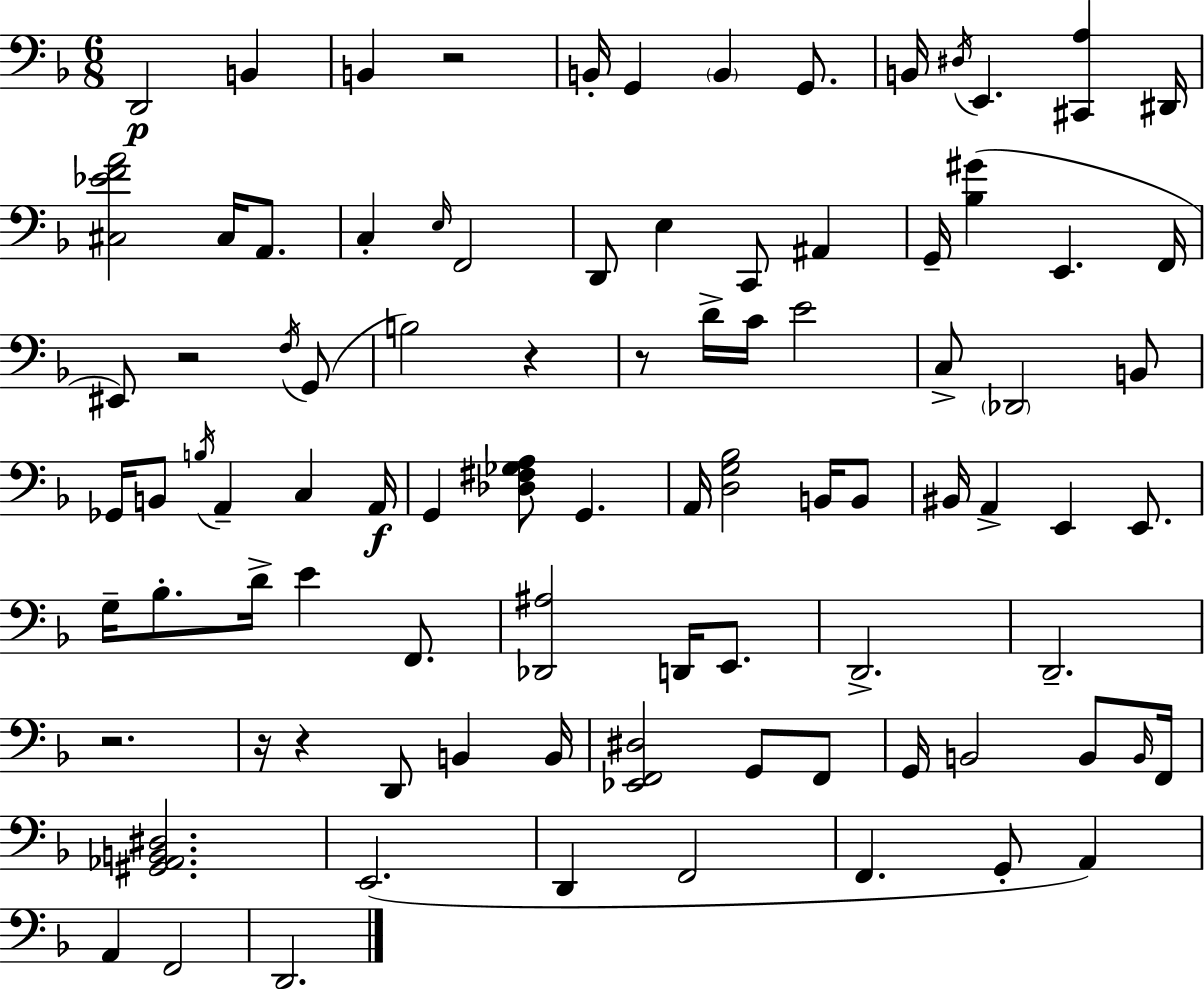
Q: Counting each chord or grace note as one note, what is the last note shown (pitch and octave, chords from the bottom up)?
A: D2